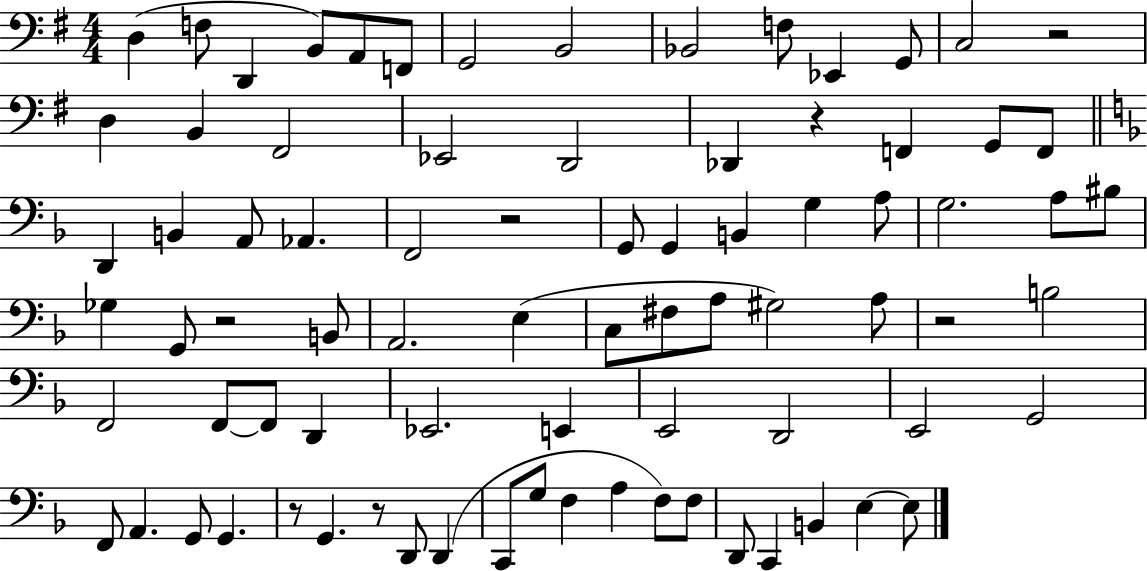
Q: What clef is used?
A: bass